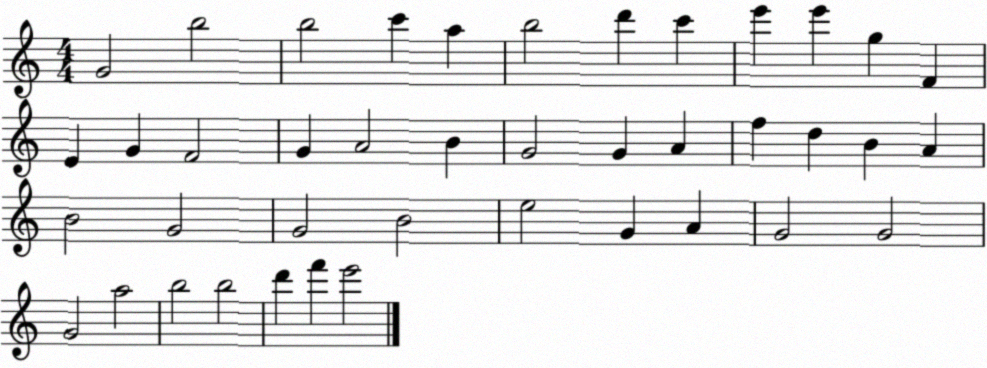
X:1
T:
M:4/4
L:1/8
K:C
G4 b4 | b4 c'2 a2 | b4 d'2 c'2 | e'2 e'2 g2 F2 |
E2 G2 F4 | G2 A4 B2 | G4 G2 A2 | f2 d2 B2 A2 |
B4 G4 | G4 B4 | e4 G2 A2 | G4 G4 |
G4 a4 | b4 b4 | d'2 f'2 e'4 |]